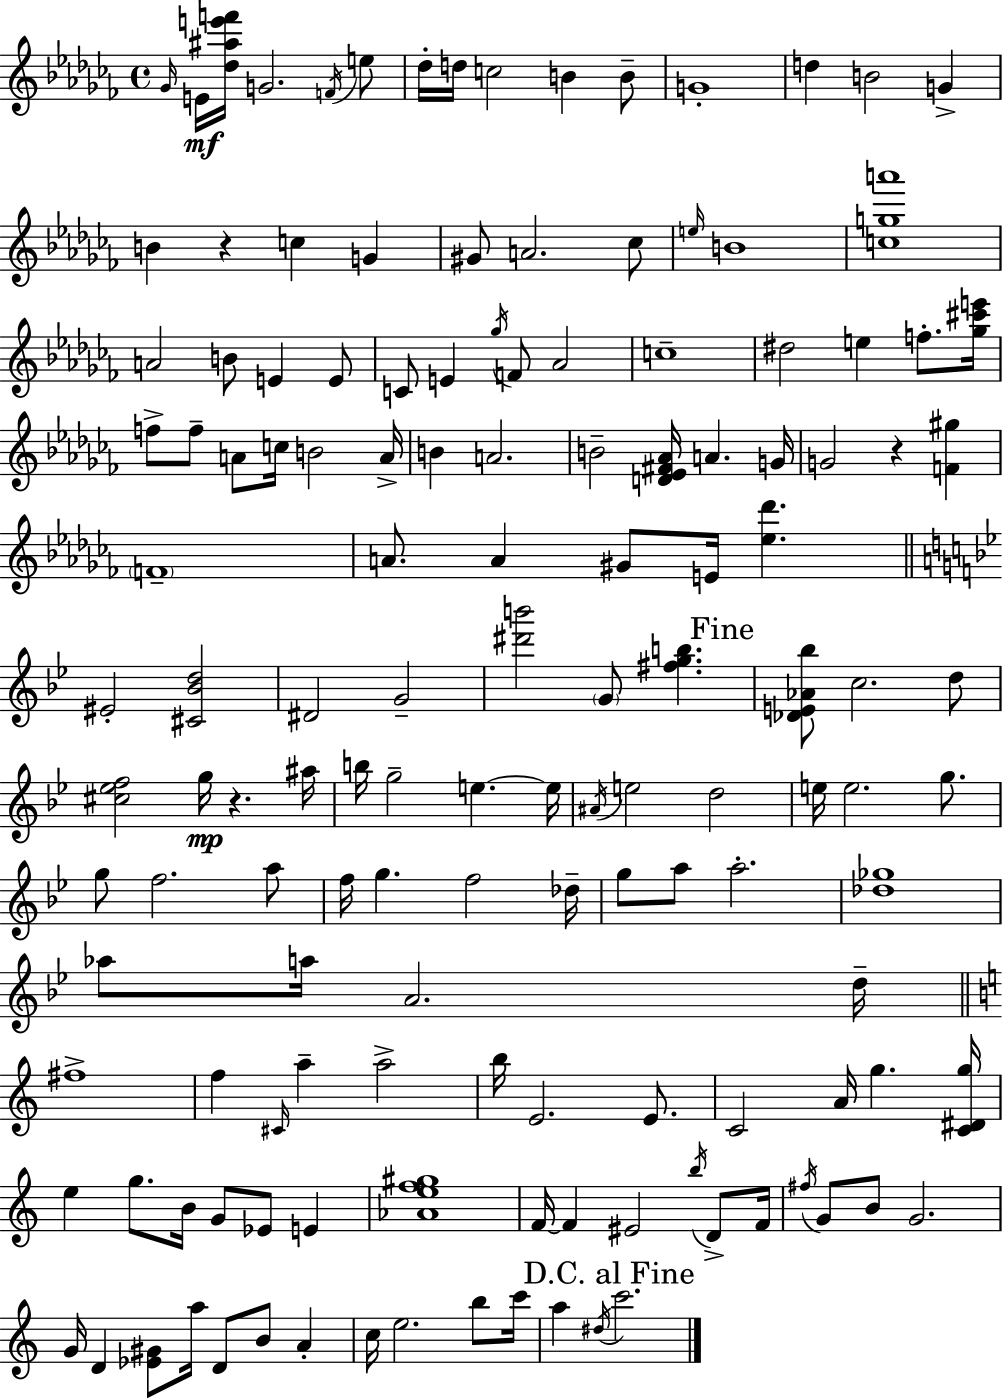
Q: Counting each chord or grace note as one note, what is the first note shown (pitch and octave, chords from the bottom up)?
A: Gb4